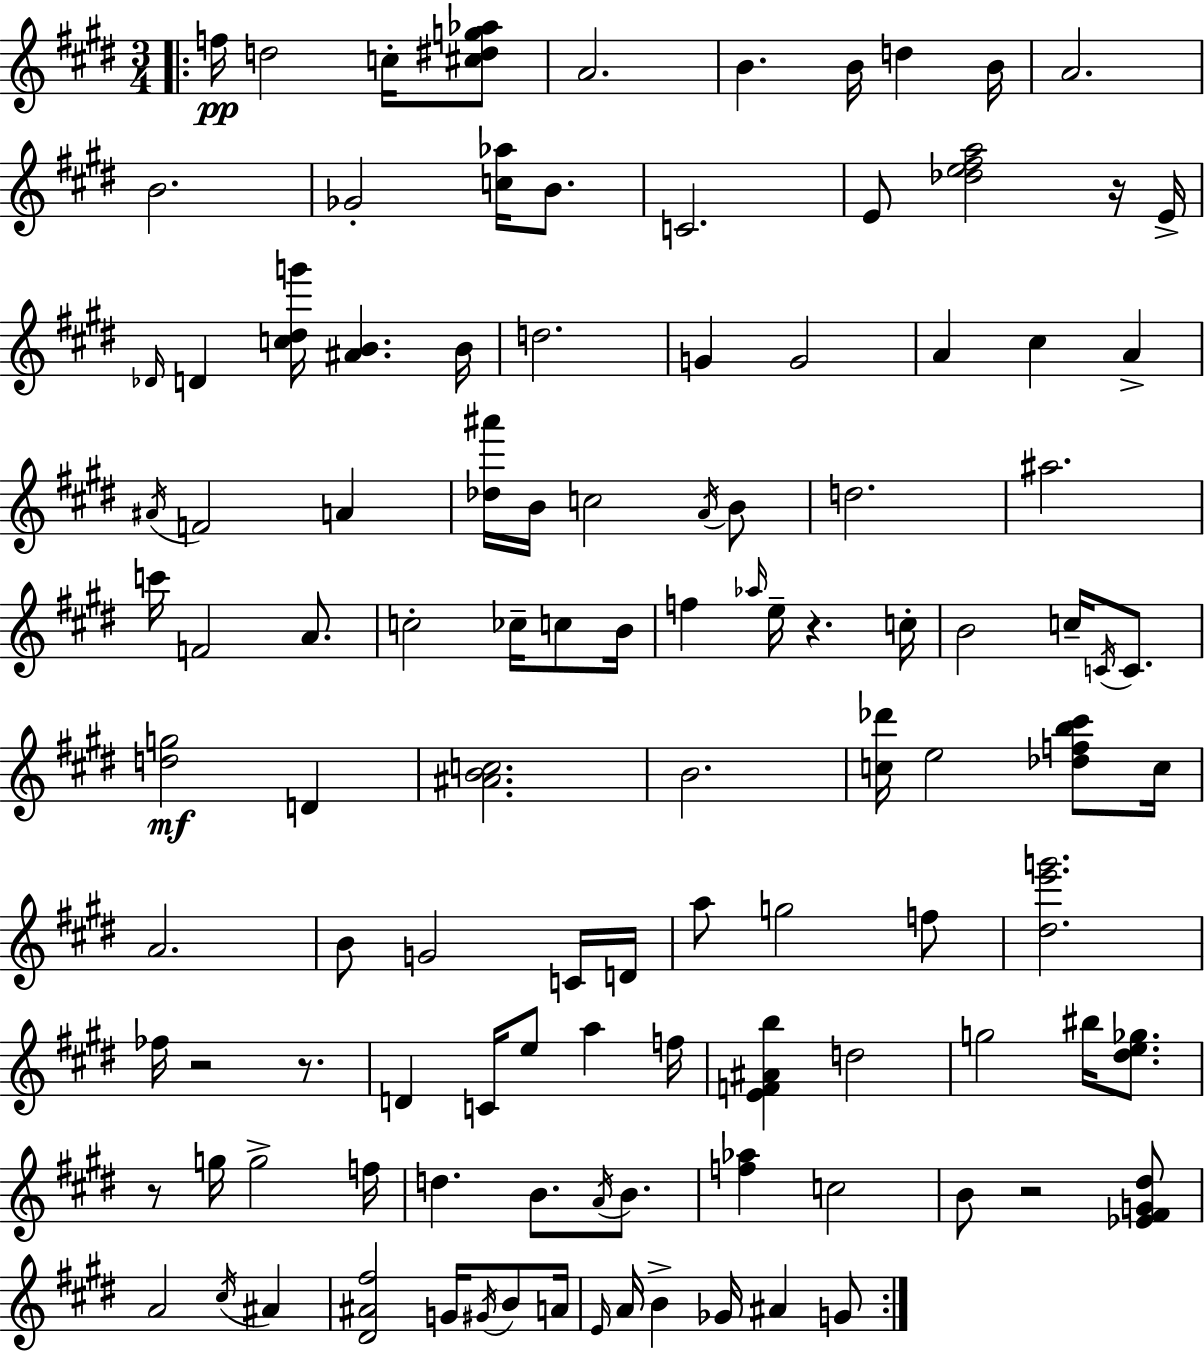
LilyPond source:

{
  \clef treble
  \numericTimeSignature
  \time 3/4
  \key e \major
  \repeat volta 2 { \bar ".|:" f''16\pp d''2 c''16-. <cis'' dis'' g'' aes''>8 | a'2. | b'4. b'16 d''4 b'16 | a'2. | \break b'2. | ges'2-. <c'' aes''>16 b'8. | c'2. | e'8 <des'' e'' fis'' a''>2 r16 e'16-> | \break \grace { des'16 } d'4 <c'' dis'' g'''>16 <ais' b'>4. b'16 | d''2. | g'4 g'2 | a'4 cis''4 a'4-> | \break \acciaccatura { ais'16 } f'2 a'4 | <des'' ais'''>16 b'16 c''2 \acciaccatura { a'16 } b'8 | d''2. | ais''2. | \break c'''16 f'2 a'8. | c''2-. ces''16-- c''8 b'16 | f''4 \grace { aes''16 } e''16-- r4. c''16-. | b'2 c''16-- \acciaccatura { c'16 } c'8. | \break <d'' g''>2\mf d'4 | <ais' b' c''>2. | b'2. | <c'' des'''>16 e''2 <des'' f'' b'' cis'''>8 c''16 | \break a'2. | b'8 g'2 c'16 d'16 | a''8 g''2 f''8 | <dis'' e''' g'''>2. | \break fes''16 r2 r8. | d'4 c'16 e''8 a''4 f''16 | <e' f' ais' b''>4 d''2 | g''2 bis''16 <dis'' e'' ges''>8. | \break r8 g''16 g''2-> f''16 | d''4. b'8. \acciaccatura { a'16 } b'8. | <f'' aes''>4 c''2 | b'8 r2 <ees' fis' g' dis''>8 | \break a'2 \acciaccatura { cis''16 } ais'4 | <dis' ais' fis''>2 g'16 \acciaccatura { gis'16 } b'8 a'16 | \grace { e'16 } a'16 b'4-> ges'16 ais'4 g'8 | }
}